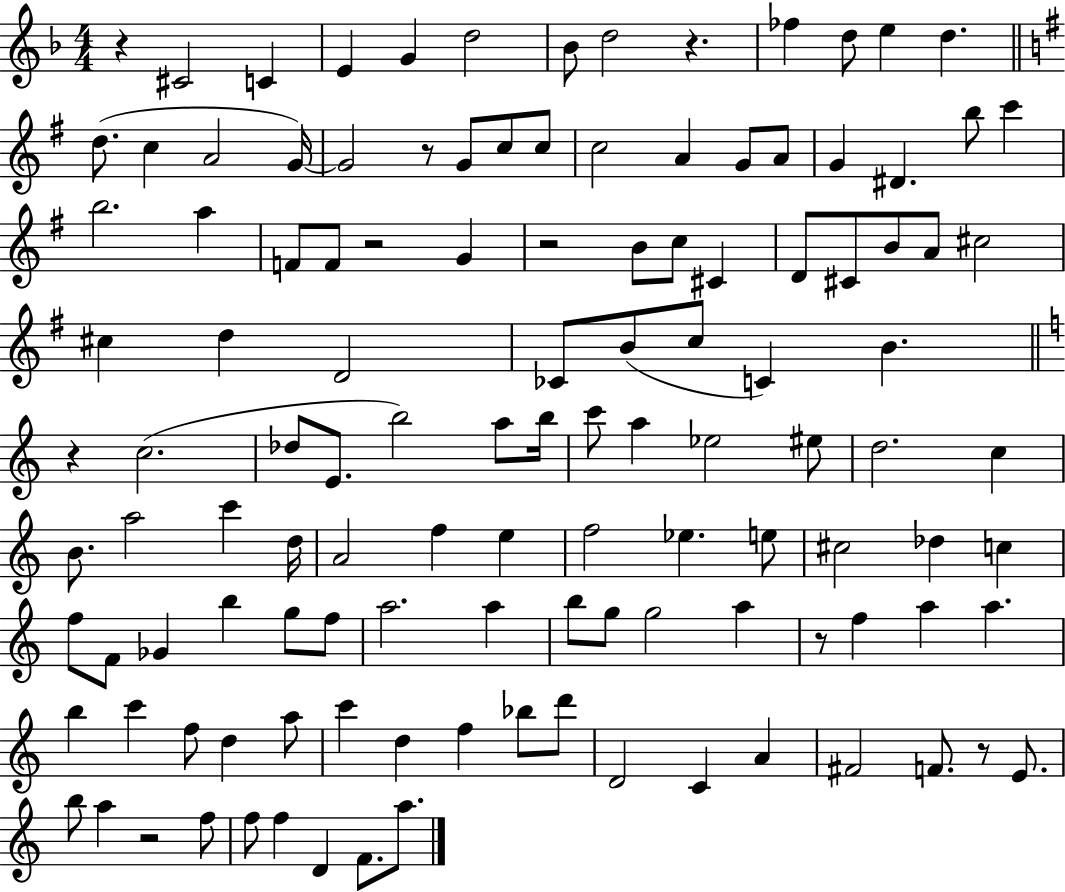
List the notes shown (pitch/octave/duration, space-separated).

R/q C#4/h C4/q E4/q G4/q D5/h Bb4/e D5/h R/q. Fb5/q D5/e E5/q D5/q. D5/e. C5/q A4/h G4/s G4/h R/e G4/e C5/e C5/e C5/h A4/q G4/e A4/e G4/q D#4/q. B5/e C6/q B5/h. A5/q F4/e F4/e R/h G4/q R/h B4/e C5/e C#4/q D4/e C#4/e B4/e A4/e C#5/h C#5/q D5/q D4/h Cb4/e B4/e C5/e C4/q B4/q. R/q C5/h. Db5/e E4/e. B5/h A5/e B5/s C6/e A5/q Eb5/h E#5/e D5/h. C5/q B4/e. A5/h C6/q D5/s A4/h F5/q E5/q F5/h Eb5/q. E5/e C#5/h Db5/q C5/q F5/e F4/e Gb4/q B5/q G5/e F5/e A5/h. A5/q B5/e G5/e G5/h A5/q R/e F5/q A5/q A5/q. B5/q C6/q F5/e D5/q A5/e C6/q D5/q F5/q Bb5/e D6/e D4/h C4/q A4/q F#4/h F4/e. R/e E4/e. B5/e A5/q R/h F5/e F5/e F5/q D4/q F4/e. A5/e.